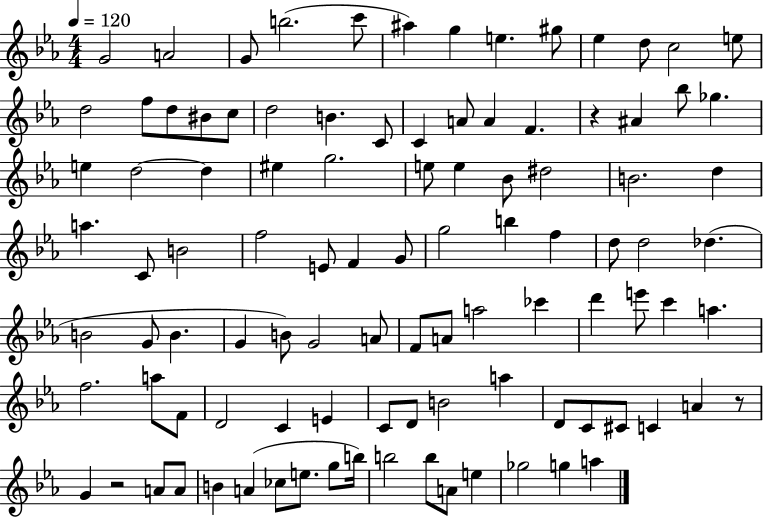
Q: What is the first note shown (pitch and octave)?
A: G4